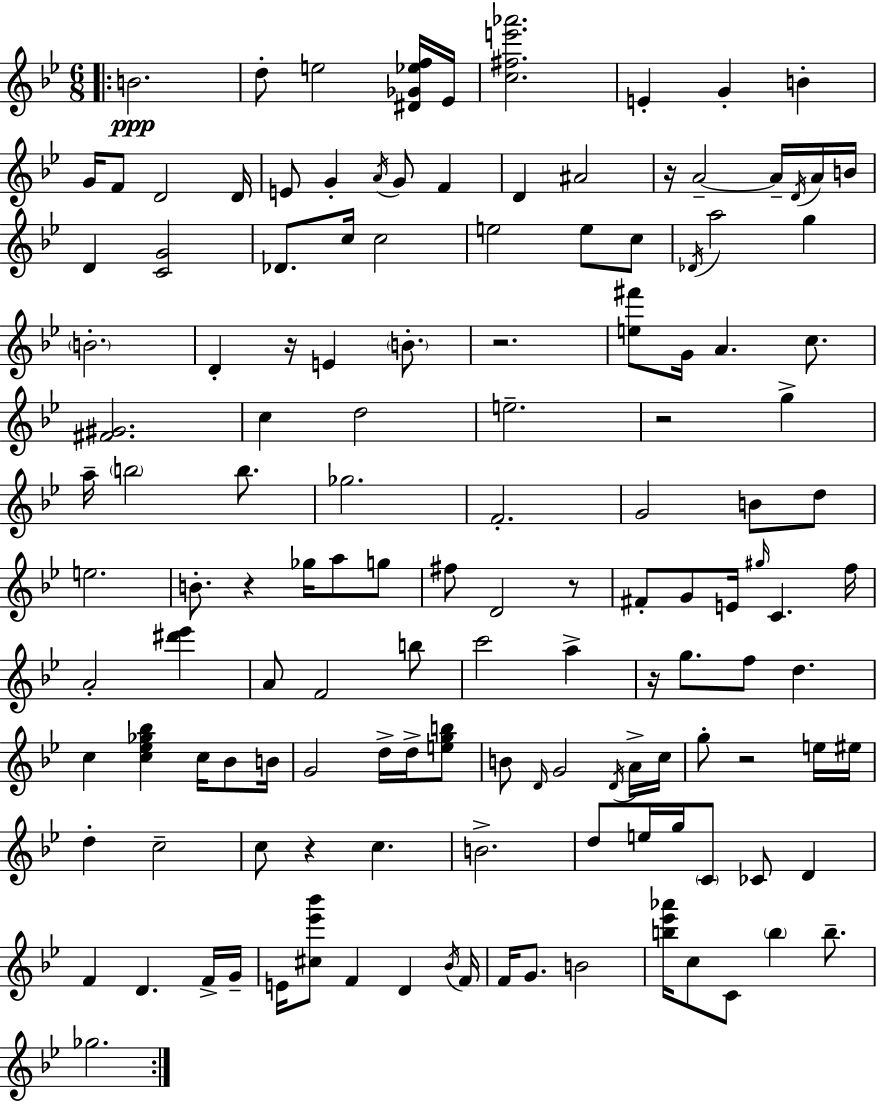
X:1
T:
M:6/8
L:1/8
K:Gm
|: !ppp!=B6 | .d =e4 [^D_G_ef]/2 _E/2 | [c^f=e'_a']6 | .=E2 .G2 .=B2 |
G/2 F D4 D/2 | =E .G2 {/A/2} G F2 | D2 ^A4 | z/2 !tenuto!A4- !tenuto!A/2 {/D/2} A/2 =B/2 |
D2 [CG]4 | _D3/2 c/2 c4 | =e4 =e c | {/_D/2} a4 g2 |
.=B6 | .D2 z/2 =E2 .=B3/2 | z6 | [=e^f'] G/2 A3 c3/2 |
[^F^G]6 | c2 d4 | !tenuto!=e6 | z4 !accent!g2 |
!tenuto!a/2 =b4 =b3/2 | _g6 | .F6 | G4 =B d |
=e6 | .=B3/2 z2 _g/2 a =g | ^f D4 z | .^F G =E/2 {^g/2} C3 =f/2 |
.A4 [^d'e']2 | A F4 =b | c'4 !accent!a2 | z/2 g3/2 f d3 |
c2 [ce_gb]2 c/2 B =B/2 | G4 !accent!d/2 !accent!d/2 [=eg=b] | =B {D/2} G4 {/D/2} !accent!A/2 c/2 | .g z4 =e/2 ^e/2 |
.d2 !tenuto!c4 | c z2 c3 | !accent!=B6 | d =e/2 g/2 C _C D2 |
F2 D3 !accent!F/2 !tenuto!G/2 | =E/2 [^c_e'b'] F2 D2 {/B/2} F/2 | F/2 G3/2 =B4 | [=be'_a']/2 c C =b2 !tenuto!=b3/2 |
_g6 :|